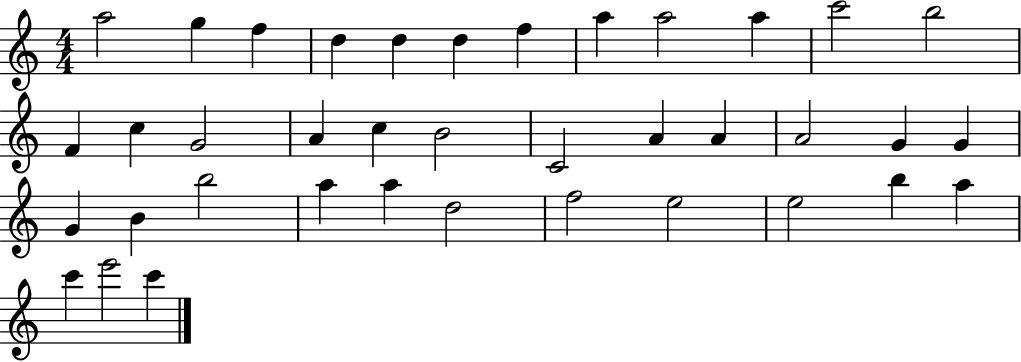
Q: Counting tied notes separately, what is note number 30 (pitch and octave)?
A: D5